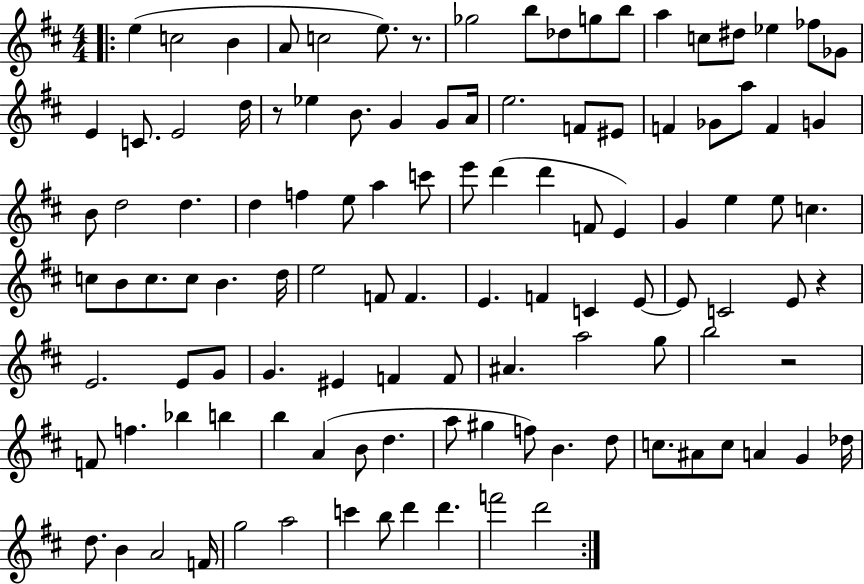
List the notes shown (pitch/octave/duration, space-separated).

E5/q C5/h B4/q A4/e C5/h E5/e. R/e. Gb5/h B5/e Db5/e G5/e B5/e A5/q C5/e D#5/e Eb5/q Fb5/e Gb4/e E4/q C4/e. E4/h D5/s R/e Eb5/q B4/e. G4/q G4/e A4/s E5/h. F4/e E#4/e F4/q Gb4/e A5/e F4/q G4/q B4/e D5/h D5/q. D5/q F5/q E5/e A5/q C6/e E6/e D6/q D6/q F4/e E4/q G4/q E5/q E5/e C5/q. C5/e B4/e C5/e. C5/e B4/q. D5/s E5/h F4/e F4/q. E4/q. F4/q C4/q E4/e E4/e C4/h E4/e R/q E4/h. E4/e G4/e G4/q. E#4/q F4/q F4/e A#4/q. A5/h G5/e B5/h R/h F4/e F5/q. Bb5/q B5/q B5/q A4/q B4/e D5/q. A5/e G#5/q F5/e B4/q. D5/e C5/e. A#4/e C5/e A4/q G4/q Db5/s D5/e. B4/q A4/h F4/s G5/h A5/h C6/q B5/e D6/q D6/q. F6/h D6/h